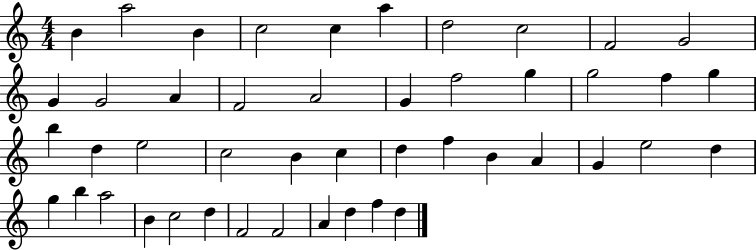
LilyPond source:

{
  \clef treble
  \numericTimeSignature
  \time 4/4
  \key c \major
  b'4 a''2 b'4 | c''2 c''4 a''4 | d''2 c''2 | f'2 g'2 | \break g'4 g'2 a'4 | f'2 a'2 | g'4 f''2 g''4 | g''2 f''4 g''4 | \break b''4 d''4 e''2 | c''2 b'4 c''4 | d''4 f''4 b'4 a'4 | g'4 e''2 d''4 | \break g''4 b''4 a''2 | b'4 c''2 d''4 | f'2 f'2 | a'4 d''4 f''4 d''4 | \break \bar "|."
}